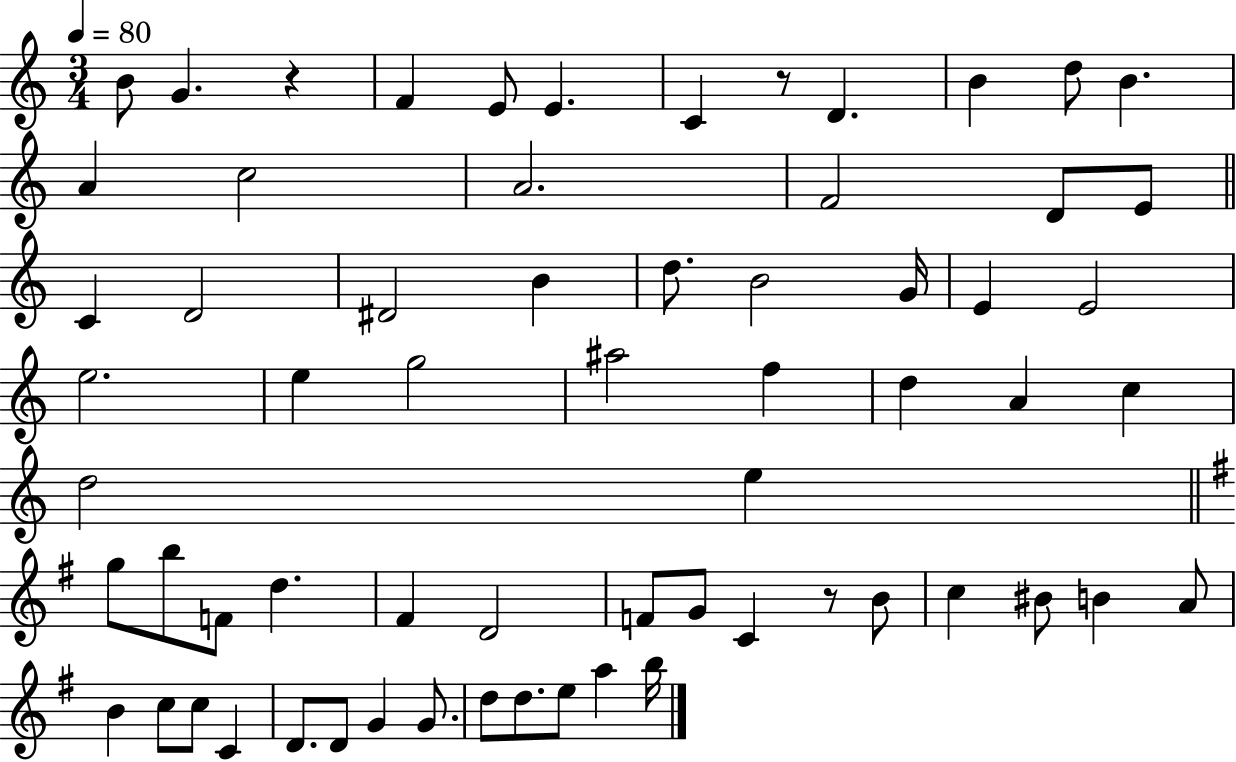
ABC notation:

X:1
T:
M:3/4
L:1/8
Q:1/4=80
K:C
B G3 z2 | F2 E E3 | C2 z D3 | B2 d B3 |
A2 c4 | A6 | F4 D E ||
K:Am
C2 D4 | ^D4 B2 | d3/2 B4 G/2 | E2 E4 |
e6 | e2 g4 | ^a4 f2 | d2 A2 c2 |
d4 e2 ||
K:G
g b =F d3 | F2 D4 | =F G C2 z B | c2 ^B =B2 A |
B2 c c C2 | D3/2 D G2 G3/2 | d d3/2 e a2 b/2 |]